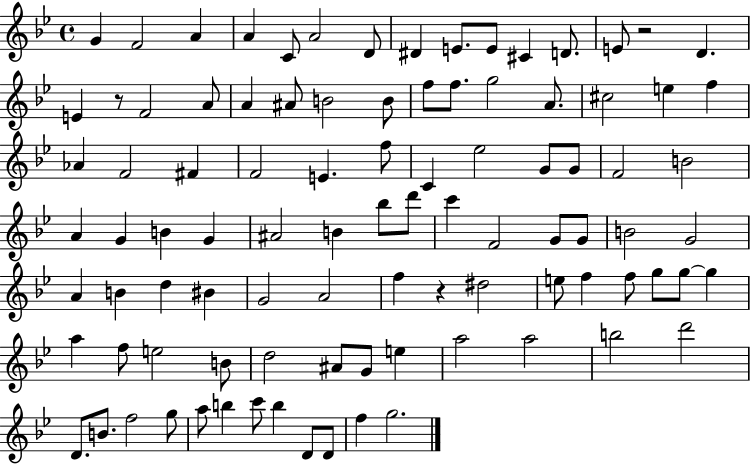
{
  \clef treble
  \time 4/4
  \defaultTimeSignature
  \key bes \major
  g'4 f'2 a'4 | a'4 c'8 a'2 d'8 | dis'4 e'8. e'8 cis'4 d'8. | e'8 r2 d'4. | \break e'4 r8 f'2 a'8 | a'4 ais'8 b'2 b'8 | f''8 f''8. g''2 a'8. | cis''2 e''4 f''4 | \break aes'4 f'2 fis'4 | f'2 e'4. f''8 | c'4 ees''2 g'8 g'8 | f'2 b'2 | \break a'4 g'4 b'4 g'4 | ais'2 b'4 bes''8 d'''8 | c'''4 f'2 g'8 g'8 | b'2 g'2 | \break a'4 b'4 d''4 bis'4 | g'2 a'2 | f''4 r4 dis''2 | e''8 f''4 f''8 g''8 g''8~ g''4 | \break a''4 f''8 e''2 b'8 | d''2 ais'8 g'8 e''4 | a''2 a''2 | b''2 d'''2 | \break d'8. b'8. f''2 g''8 | a''8 b''4 c'''8 b''4 d'8 d'8 | f''4 g''2. | \bar "|."
}